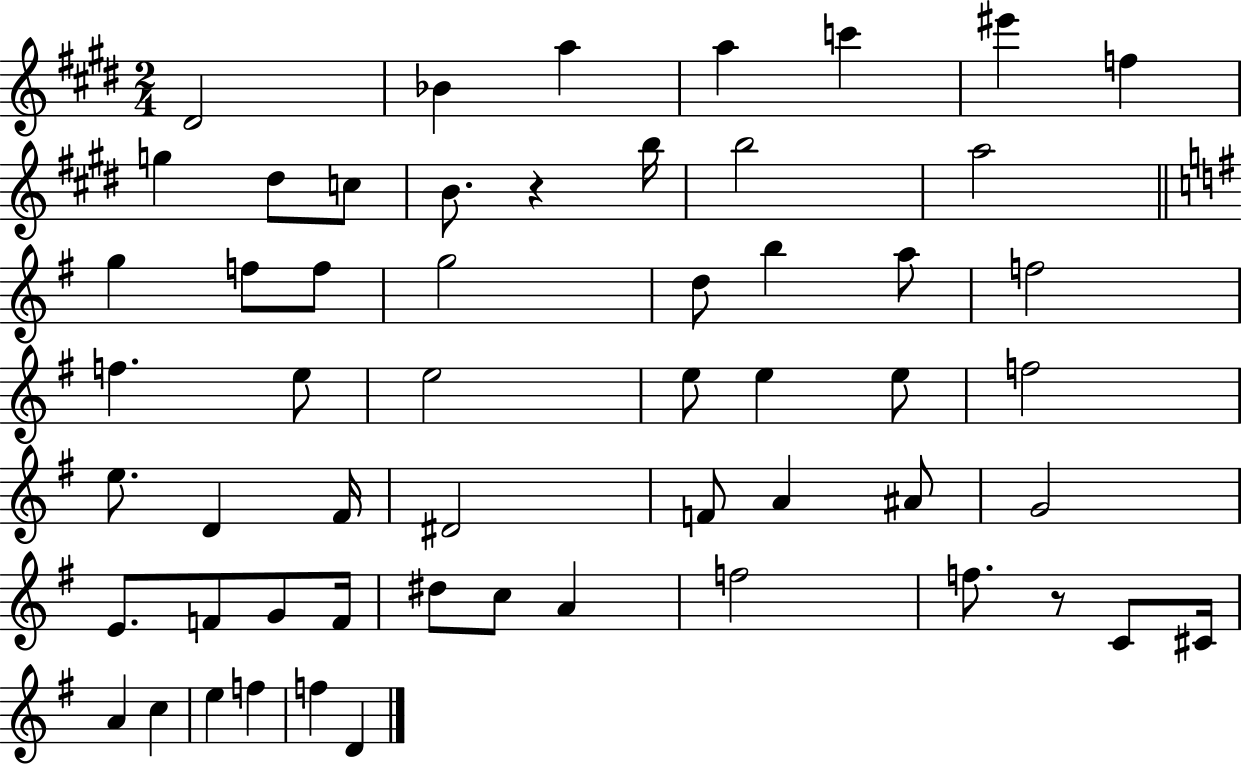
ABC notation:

X:1
T:
M:2/4
L:1/8
K:E
D4 | _B2 a2 | a2 =c'2 | ^e'2 =f2 |
=g2 d =c | B3/2 z2 b/2 | b4 | a4 ||
K:Em
g2 =f =f | g4 | d b2 a | =f4 |
=f3 e | e4 | e e2 e | =f4 |
e3/2 D2 F/2 | ^D4 | =F A2 ^A | G4 |
E3/2 =F G =F/2 | ^d c A2 | =f4 | =f3/2 z C ^C/2 |
A2 c2 | e2 =f2 | =f2 D2 |]